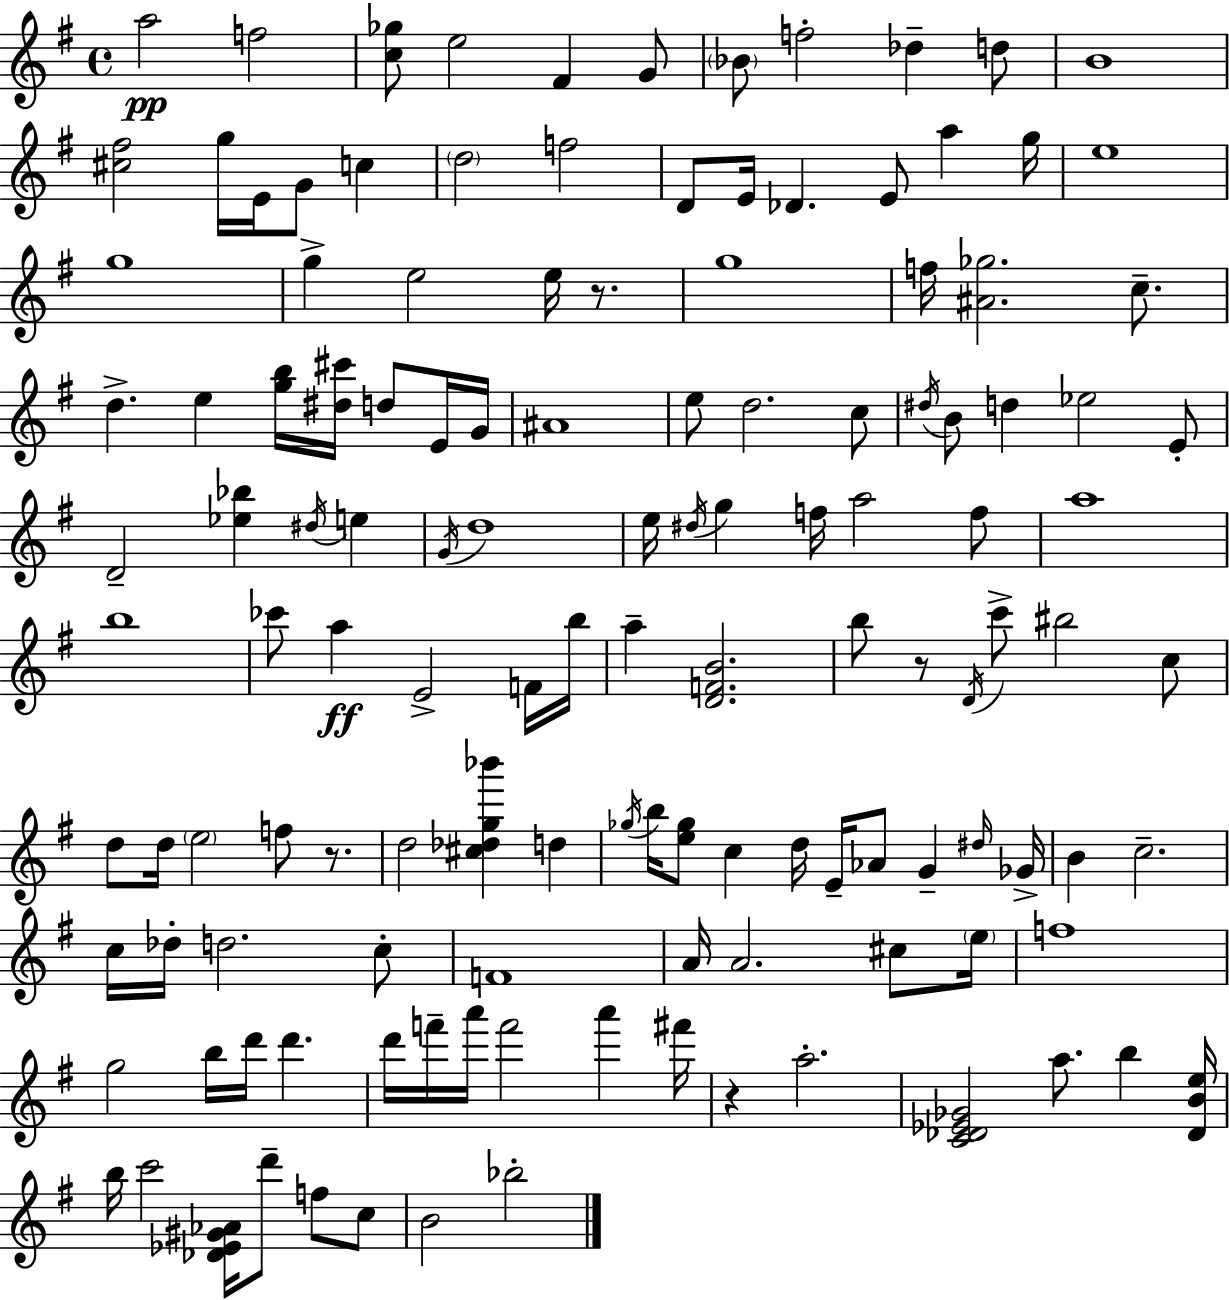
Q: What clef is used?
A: treble